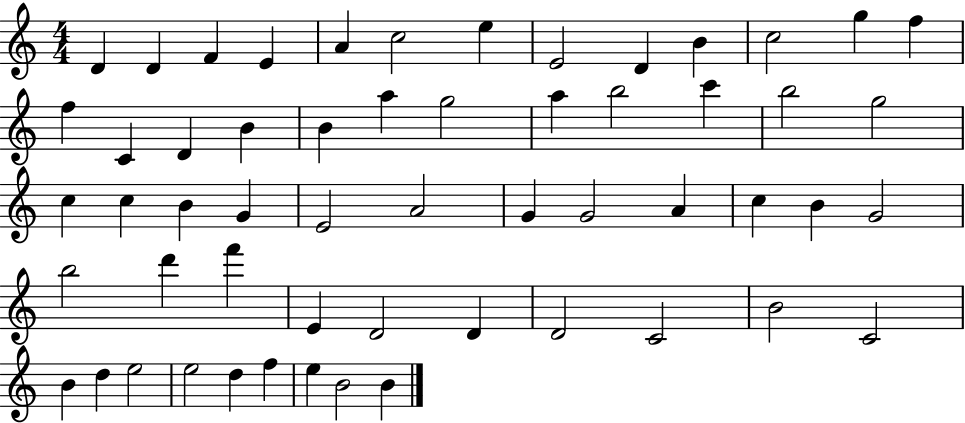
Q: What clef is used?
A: treble